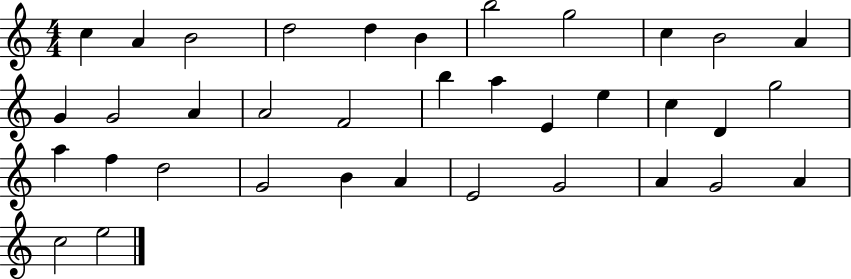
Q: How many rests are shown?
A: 0